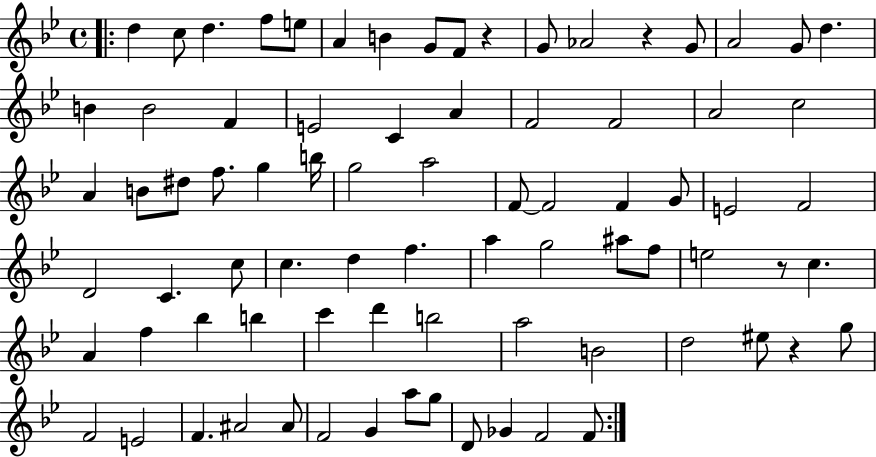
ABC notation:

X:1
T:
M:C
L:1/8
K:Bb
|: d2 c d3 f =e | A2 =B2 G F z2 | G _A4 z2 G | A4 G d3 |
=B2 =B4 F2 | =E4 C2 A2 | F4 F4 | A4 c4 |
A2 =B ^d f3/2 g2 =b/2 | g4 a4 | F- F4 F2 G | =E4 F4 |
D4 C3 c | c3 d2 f3 | a2 g4 ^a f | =e4 z c3 |
A2 f2 b2 =b2 | c'2 d'2 =b4 | a4 =B4 | d4 ^e z2 g |
F4 =E4 | F3 ^A4 ^A | F4 G2 a g | D _G2 F4 F :|